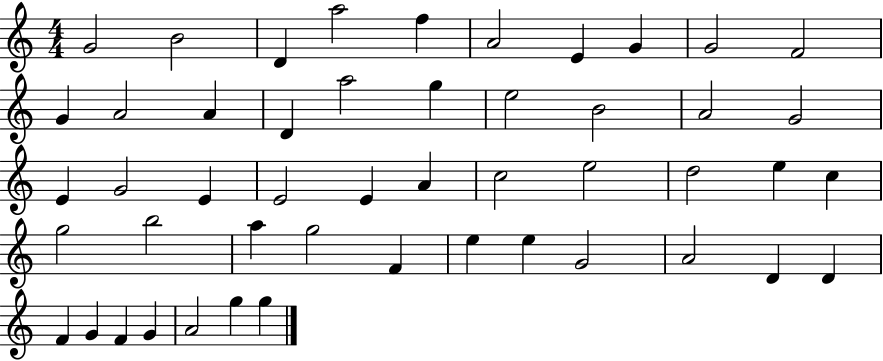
G4/h B4/h D4/q A5/h F5/q A4/h E4/q G4/q G4/h F4/h G4/q A4/h A4/q D4/q A5/h G5/q E5/h B4/h A4/h G4/h E4/q G4/h E4/q E4/h E4/q A4/q C5/h E5/h D5/h E5/q C5/q G5/h B5/h A5/q G5/h F4/q E5/q E5/q G4/h A4/h D4/q D4/q F4/q G4/q F4/q G4/q A4/h G5/q G5/q